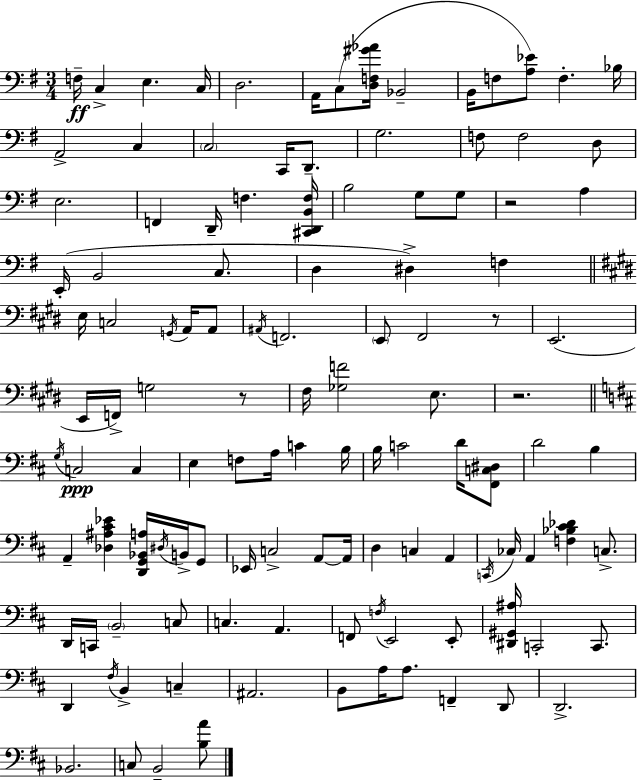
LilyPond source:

{
  \clef bass
  \numericTimeSignature
  \time 3/4
  \key g \major
  f16--\ff c4-> e4. c16 | d2. | a,16 c8( <d f gis' aes'>16 bes,2-- | b,16 f8 <a ees'>8) f4.-. bes16 | \break a,2-> c4 | \parenthesize c2 c,16 d,8.-- | g2. | f8 f2 d8 | \break e2. | f,4 d,16-- f4. <cis, d, b, f>16 | b2 g8 g8 | r2 a4 | \break e,16-.( b,2 c8. | d4 dis4->) f4 | \bar "||" \break \key e \major e16 c2 \acciaccatura { g,16 } a,16 a,8 | \acciaccatura { ais,16 } f,2. | \parenthesize e,8 fis,2 r8 | e,2.( | \break e,16 f,16->) g2 r8 | fis16 <ges f'>2 e8. | r2. | \bar "||" \break \key d \major \acciaccatura { g16 } c2\ppp c4 | e4 f8 a16 c'4 b16 | b16 c'2 d'16 <fis, c dis>8 | d'2 b4 | \break a,4-- <des ais cis' ees'>4 <d, g, bes, a>16 \acciaccatura { dis16 } b,16-> g,8 | ees,16 c2-> a,8~ a,16 | d4 c4 a,4 | \acciaccatura { c,16 } ces16 a,4 <f bes cis' des'>4 c8.-> | \break d,16 c,16 \parenthesize b,2-- c8 | c4. a,4. | f,8 \acciaccatura { f16 } e,2 e,8-. | <dis, gis, ais>16 c,2-. c,8. | \break d,4 \acciaccatura { fis16 } b,4-> c4-- | ais,2. | b,8 a16 a8. f,4-- d,8 | d,2.-> | \break bes,2. | c8 b,2-- <b a'>8 | \bar "|."
}